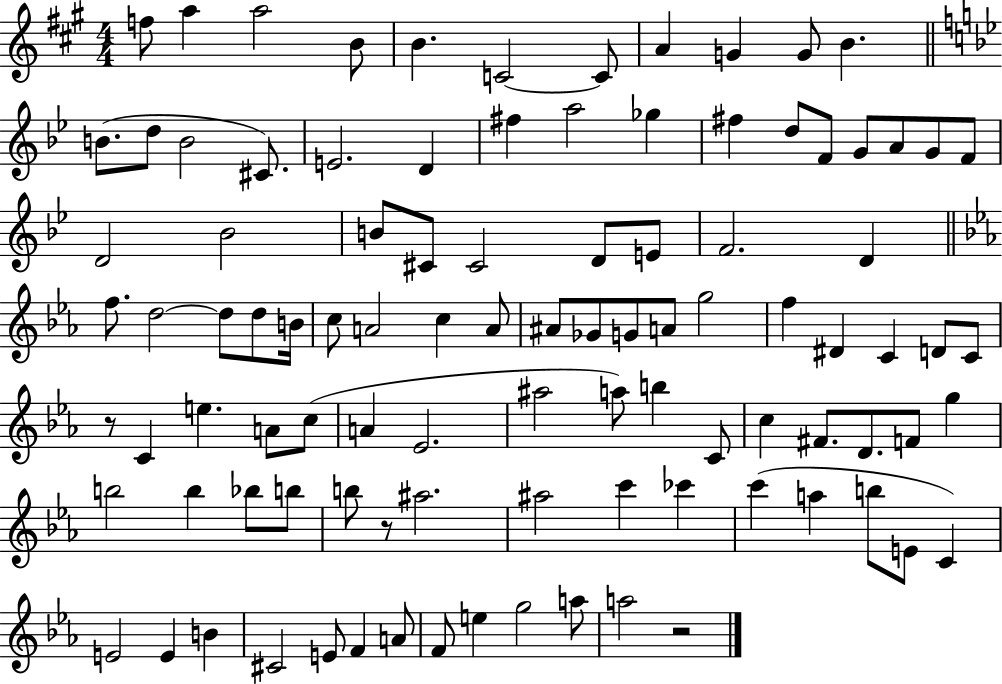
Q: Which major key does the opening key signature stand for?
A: A major